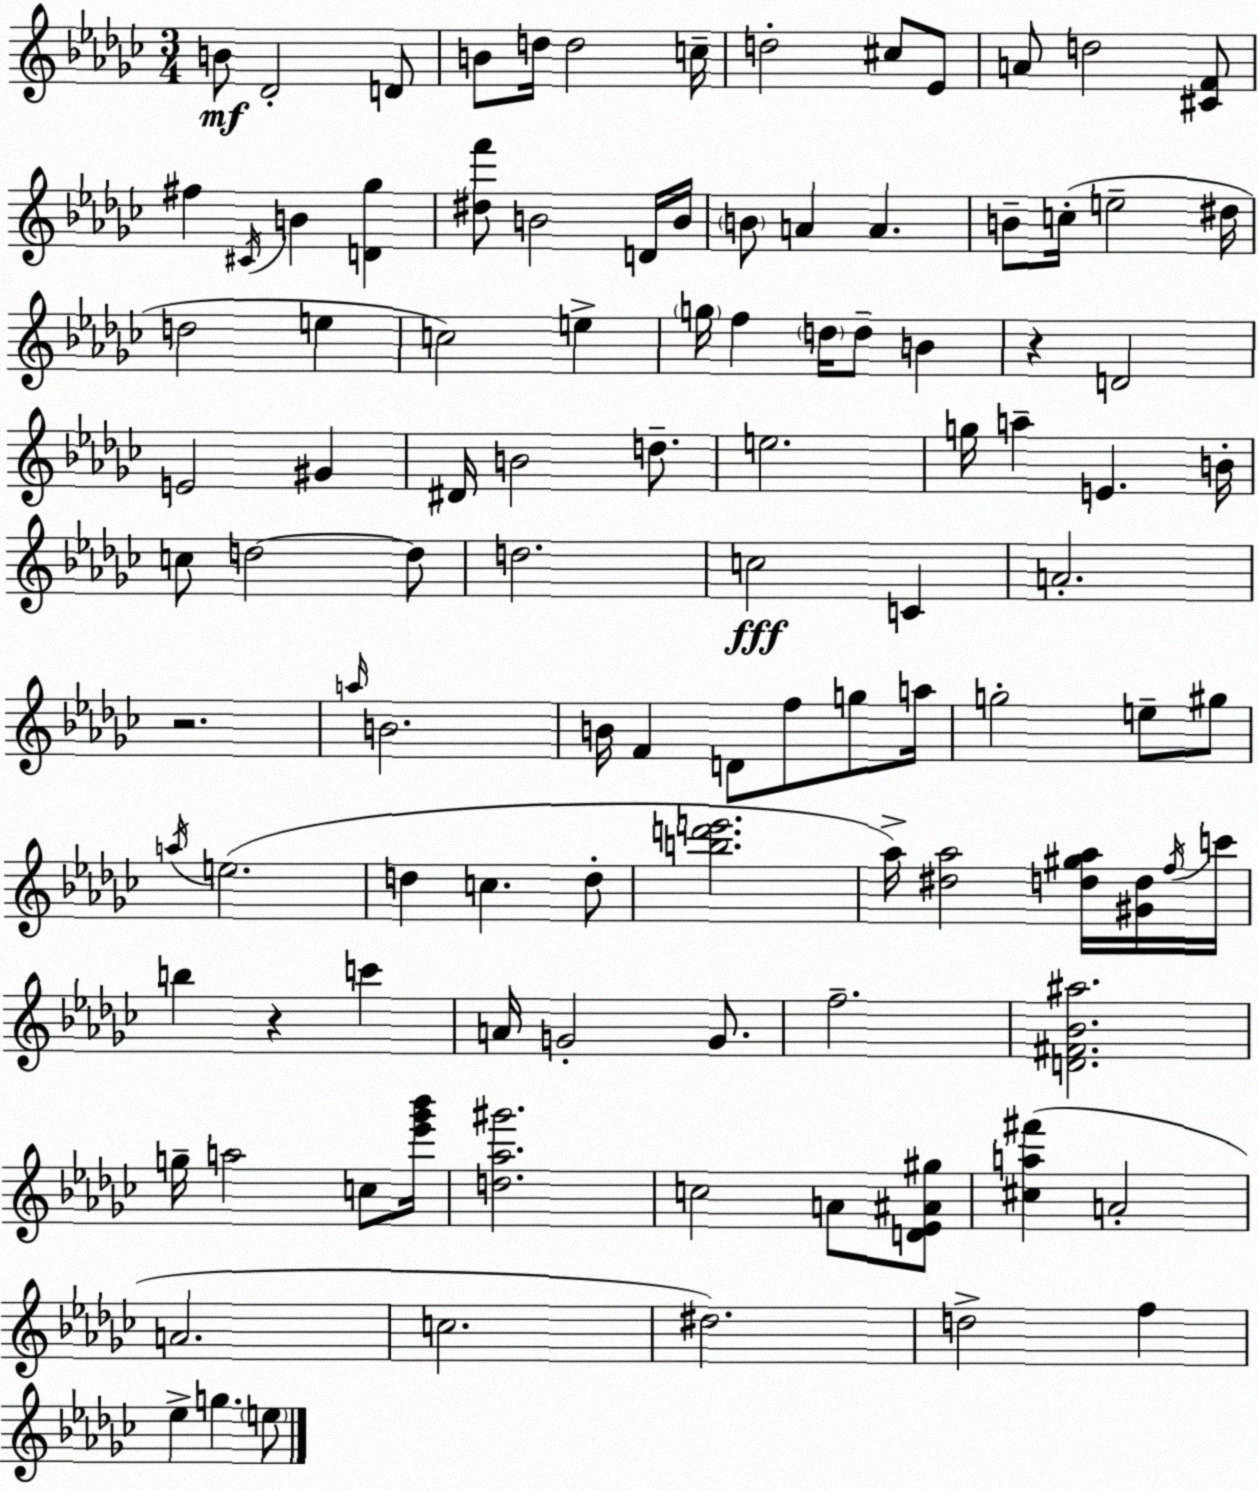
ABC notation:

X:1
T:
M:3/4
L:1/8
K:Ebm
!mf!=B .D4 =D | =B =d/2 =d4 !tenuto!=c/2 | .=d4 ^c E | =A =d4 [^CF] |
^f2 {/^C/2} =B2 [=Dg]2 | [^df'] =B4 =D/2 =B/2 | =B =A2 =A3 | !tenuto!=B (.=c/2 !tenuto!=e4 ^d/2 |
=d4 =e2 | =c4) !accent!=e2 | =g/2 f2 =d/2 !tenuto!=d =B2 | z2 =D4 |
=E4 ^G2 | ^D/2 =B4 !tenuto!=d3/2 | =e6 | =g/2 !tenuto!=a2 =E3 .=B/2 |
=c =d4- =d | =d6 | !fff!=c4 =C2 | .=A6 |
z6 | {=a/2} =B6 | =B/2 F2 =D f =g =a/2 | .=g4 !tenuto!=e ^g |
{/=a/2} (=e6 | =d2 =c3 .=d | [=b=d'=e']6 | !accent!a/2) [^da]4 [=d^ga]/2 [^G=d]/2 {/f/2} =c'/2 |
=b2 z2 =c'2 | =A/2 .=G4 =G3/2 | !tenuto!f6 | [=D^FB^a]6 |
!tenuto!=g/2 =a4 =c [e'_g'b']/2 | [=da^g']6 | =c4 =A [=DE^A^g] | ([^c=a^f']2 .=A4 |
=A6 | =c6 | ^d6) | !accent!=d4 f2 |
!accent!e2 =g3 =e |]